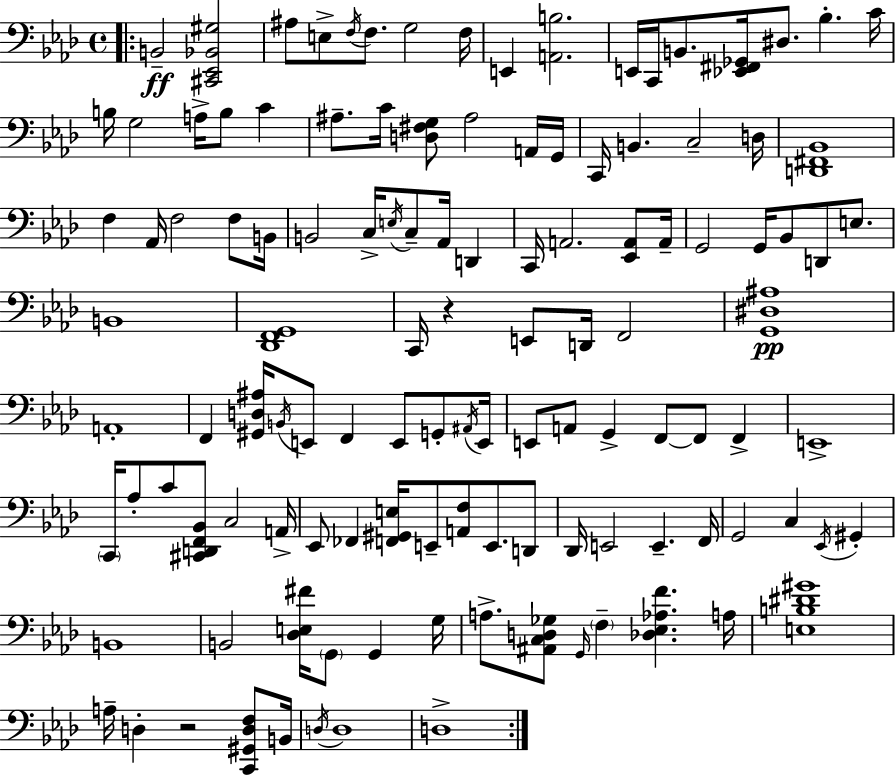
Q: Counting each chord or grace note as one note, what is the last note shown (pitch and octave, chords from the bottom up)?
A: D3